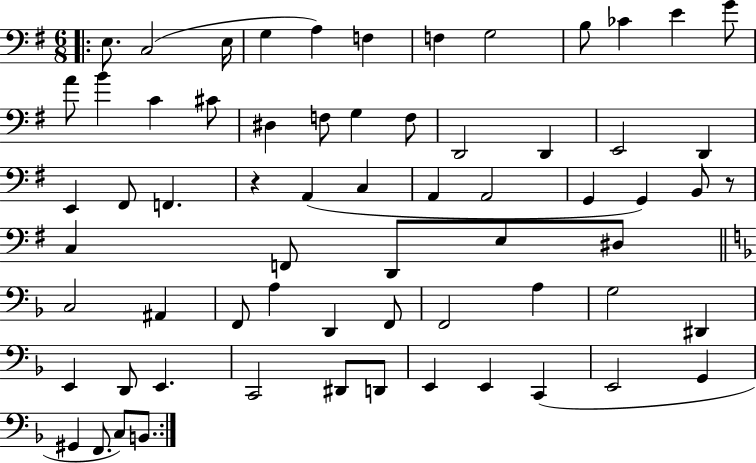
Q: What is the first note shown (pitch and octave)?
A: E3